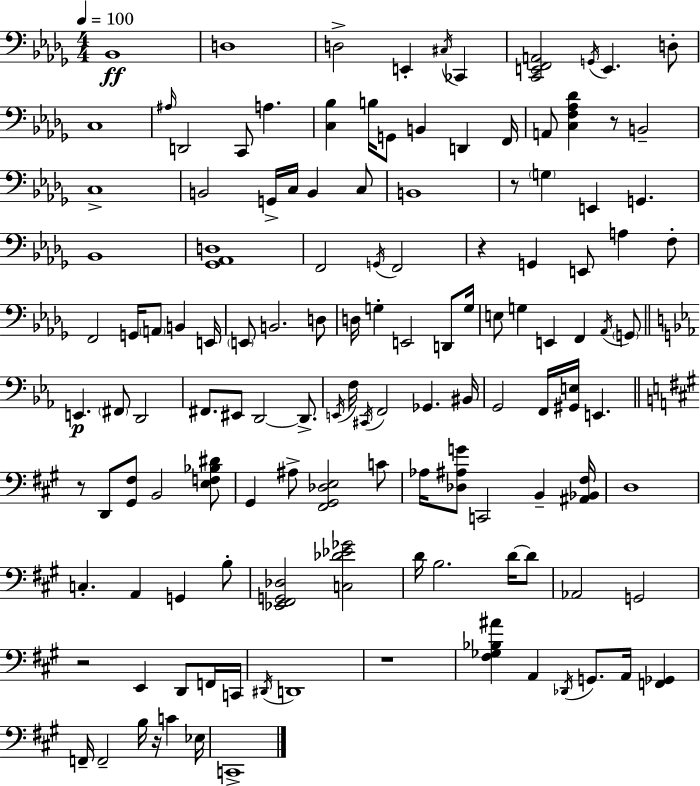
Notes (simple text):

Bb2/w D3/w D3/h E2/q {C#3/s} Cb2/q [C2,E2,F2,A2]/h {G2/s} E2/q. D3/e C3/w {A#3/s} D2/h C2/e A3/q. [C3,Bb3]/q B3/s G2/e B2/q D2/q F2/s A2/e [C3,F3,Ab3,Db4]/q R/e B2/h C3/w B2/h G2/s C3/s B2/q C3/e B2/w R/e G3/q E2/q G2/q. Bb2/w [Gb2,Ab2,D3]/w F2/h {G2/s} F2/h R/q G2/q E2/e A3/q F3/e F2/h G2/s A2/e B2/q E2/s E2/e B2/h. D3/e D3/s G3/q E2/h D2/e G3/s E3/e G3/q E2/q F2/q {Ab2/s} G2/e E2/q. F#2/e D2/h F#2/e. E#2/e D2/h D2/e. {E2/s} F3/s {C#2/s} F2/h Gb2/q. B#2/s G2/h F2/s [G#2,E3]/s E2/q. R/e D2/e [G#2,F#3]/e B2/h [E3,F3,Bb3,D#4]/e G#2/q A#3/e [F#2,G#2,Db3,E3]/h C4/e Ab3/s [Db3,A#3,G4]/e C2/h B2/q [A#2,Bb2,F#3]/s D3/w C3/q. A2/q G2/q B3/e [Eb2,F#2,G2,Db3]/h [C3,Db4,Eb4,Gb4]/h D4/s B3/h. D4/s D4/e Ab2/h G2/h R/h E2/q D2/e F2/s C2/s {D#2/s} D2/w R/w [F#3,Gb3,Bb3,A#4]/q A2/q {Db2/s} G2/e. A2/s [F2,Gb2]/q F2/s F2/h B3/s R/s C4/q Eb3/s C2/w